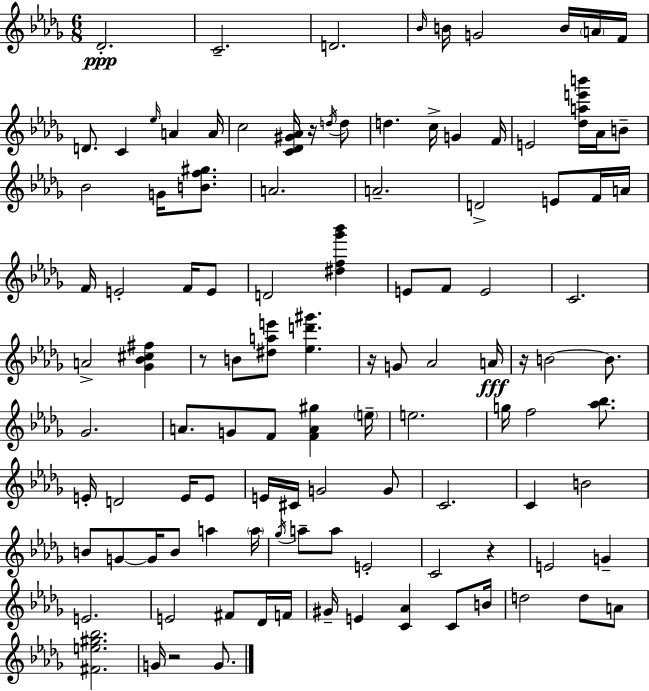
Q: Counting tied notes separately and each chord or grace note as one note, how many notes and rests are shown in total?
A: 111